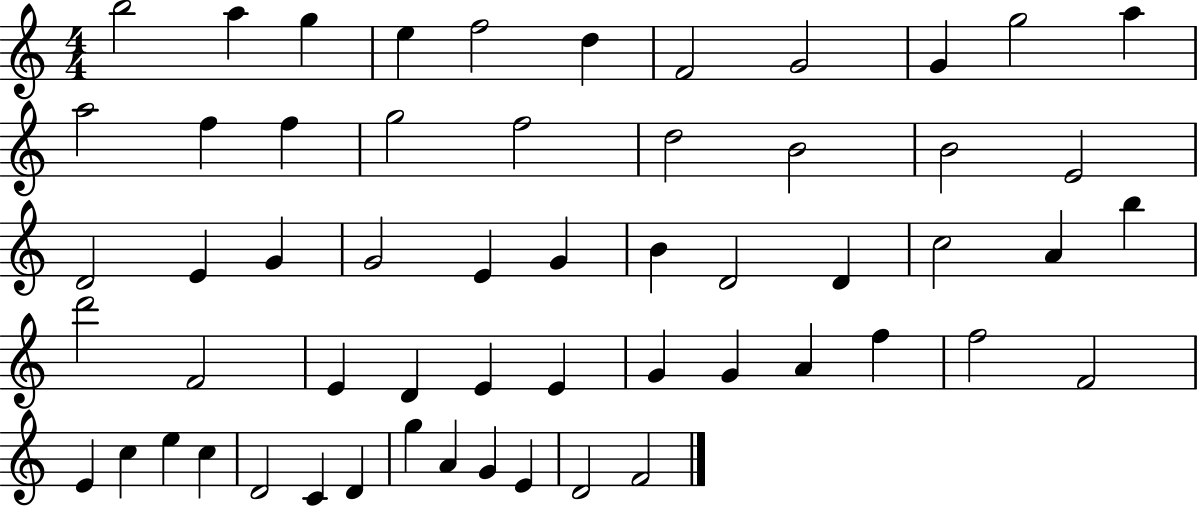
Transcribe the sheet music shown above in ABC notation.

X:1
T:
M:4/4
L:1/8
K:C
b4 a2 g2 | e2 f4 d2 | F4 G4 | G2 g4 a2 |
a4 f2 f2 | g4 f4 | d4 B4 | B4 E4 |
D4 E2 G2 | G4 E2 G2 | B2 D4 D2 | c4 A2 b2 |
d'4 F4 | E2 D2 E2 E2 | G2 G2 A2 f2 | f4 F4 |
E2 c2 e2 c2 | D4 C2 D2 | g2 A2 G2 E2 | D4 F4 |]